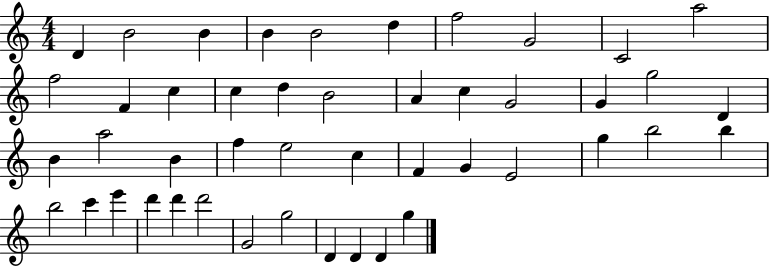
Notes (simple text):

D4/q B4/h B4/q B4/q B4/h D5/q F5/h G4/h C4/h A5/h F5/h F4/q C5/q C5/q D5/q B4/h A4/q C5/q G4/h G4/q G5/h D4/q B4/q A5/h B4/q F5/q E5/h C5/q F4/q G4/q E4/h G5/q B5/h B5/q B5/h C6/q E6/q D6/q D6/q D6/h G4/h G5/h D4/q D4/q D4/q G5/q